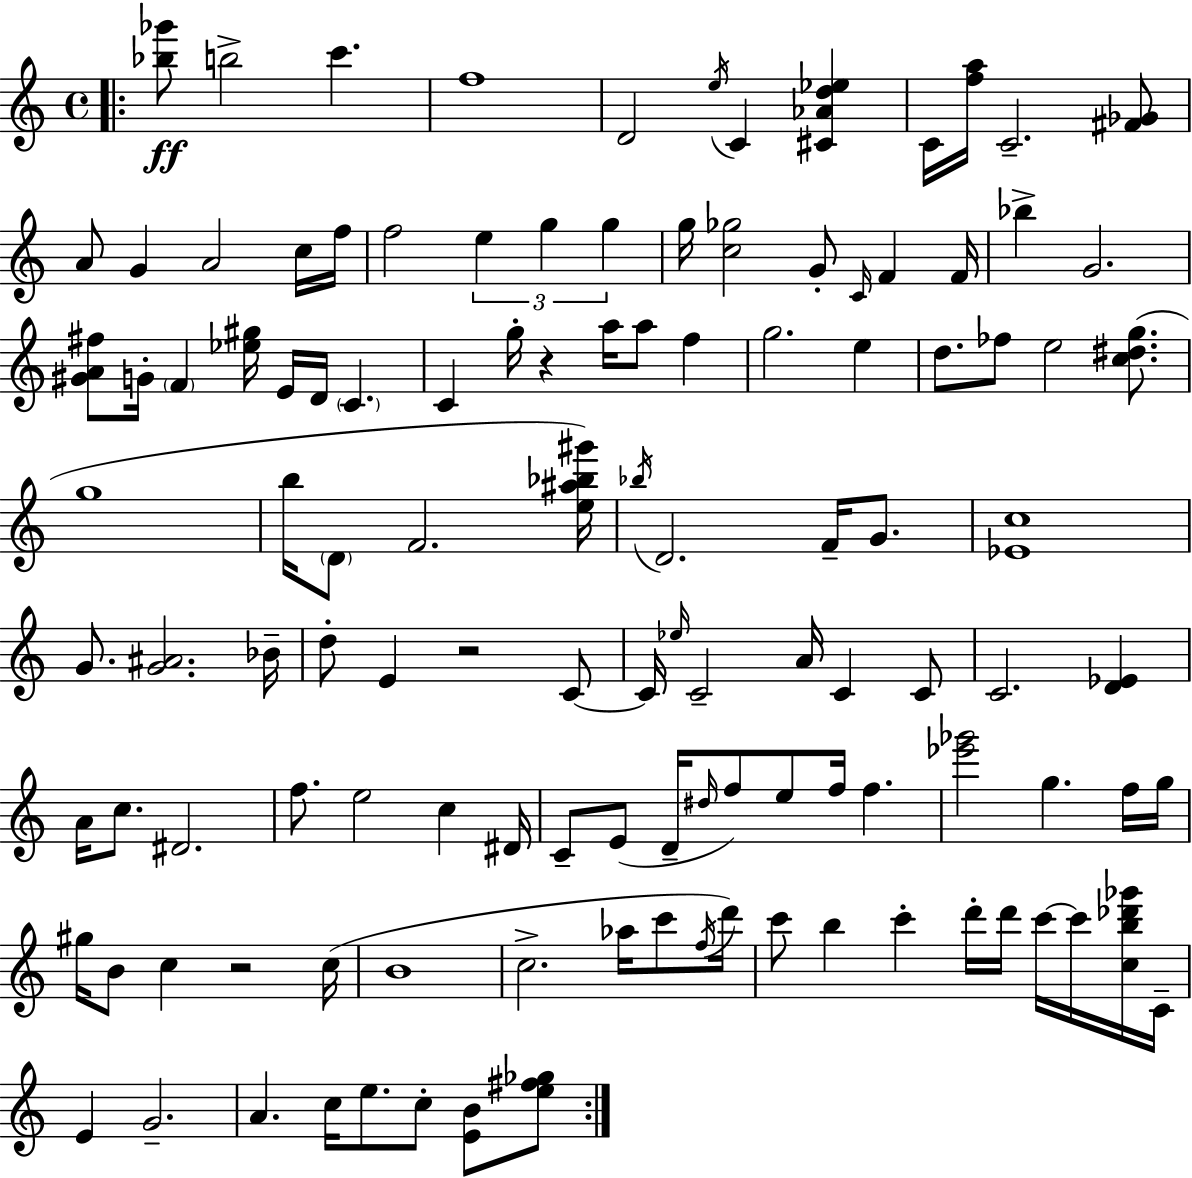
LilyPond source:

{
  \clef treble
  \time 4/4
  \defaultTimeSignature
  \key c \major
  \repeat volta 2 { \bar ".|:" <bes'' ges'''>8\ff b''2-> c'''4. | f''1 | d'2 \acciaccatura { e''16 } c'4 <cis' aes' d'' ees''>4 | c'16 <f'' a''>16 c'2.-- <fis' ges'>8 | \break a'8 g'4 a'2 c''16 f''16 | f''2 \tuplet 3/2 { e''4 g''4 g''4 } | g''16 <c'' ges''>2 g'8-. \grace { c'16 } f'4 f'16 | bes''4-> g'2. | \break <gis' a' fis''>8 g'16-. \parenthesize f'4 <ees'' gis''>16 e'16 d'16 \parenthesize c'4. | c'4 g''16-. r4 a''16 a''8 f''4 | g''2. e''4 | d''8. fes''8 e''2 <c'' dis'' g''>8.( | \break g''1 | b''16 \parenthesize d'8 f'2. <e'' ais'' bes'' gis'''>16) | \acciaccatura { bes''16 } d'2. f'16-- g'8. | <ees' c''>1 | \break g'8. <g' ais'>2. bes'16-- | d''8-. e'4 r2 c'8~ | c'16 \grace { ees''16 } c'2-- a'16 c'4 c'8 | c'2. <d' ees'>4 | \break a'16 c''8. dis'2. | f''8. e''2 c''4 dis'16 | c'8-- e'8( d'16-- \grace { dis''16 } f''8) e''8 f''16 f''4. | <ees''' ges'''>2 g''4. f''16 g''16 | \break gis''16 b'8 c''4 r2 c''16( | b'1 | c''2.-> aes''16 c'''8 \acciaccatura { f''16 }) d'''16 | c'''8 b''4 c'''4-. d'''16-. d'''16 c'''16~ c'''16 <c'' b'' des''' ges'''>16 c'16-- | \break e'4 g'2.-- | a'4. c''16 e''8. c''8-. <e' b'>8 <e'' fis'' ges''>8 | }
}